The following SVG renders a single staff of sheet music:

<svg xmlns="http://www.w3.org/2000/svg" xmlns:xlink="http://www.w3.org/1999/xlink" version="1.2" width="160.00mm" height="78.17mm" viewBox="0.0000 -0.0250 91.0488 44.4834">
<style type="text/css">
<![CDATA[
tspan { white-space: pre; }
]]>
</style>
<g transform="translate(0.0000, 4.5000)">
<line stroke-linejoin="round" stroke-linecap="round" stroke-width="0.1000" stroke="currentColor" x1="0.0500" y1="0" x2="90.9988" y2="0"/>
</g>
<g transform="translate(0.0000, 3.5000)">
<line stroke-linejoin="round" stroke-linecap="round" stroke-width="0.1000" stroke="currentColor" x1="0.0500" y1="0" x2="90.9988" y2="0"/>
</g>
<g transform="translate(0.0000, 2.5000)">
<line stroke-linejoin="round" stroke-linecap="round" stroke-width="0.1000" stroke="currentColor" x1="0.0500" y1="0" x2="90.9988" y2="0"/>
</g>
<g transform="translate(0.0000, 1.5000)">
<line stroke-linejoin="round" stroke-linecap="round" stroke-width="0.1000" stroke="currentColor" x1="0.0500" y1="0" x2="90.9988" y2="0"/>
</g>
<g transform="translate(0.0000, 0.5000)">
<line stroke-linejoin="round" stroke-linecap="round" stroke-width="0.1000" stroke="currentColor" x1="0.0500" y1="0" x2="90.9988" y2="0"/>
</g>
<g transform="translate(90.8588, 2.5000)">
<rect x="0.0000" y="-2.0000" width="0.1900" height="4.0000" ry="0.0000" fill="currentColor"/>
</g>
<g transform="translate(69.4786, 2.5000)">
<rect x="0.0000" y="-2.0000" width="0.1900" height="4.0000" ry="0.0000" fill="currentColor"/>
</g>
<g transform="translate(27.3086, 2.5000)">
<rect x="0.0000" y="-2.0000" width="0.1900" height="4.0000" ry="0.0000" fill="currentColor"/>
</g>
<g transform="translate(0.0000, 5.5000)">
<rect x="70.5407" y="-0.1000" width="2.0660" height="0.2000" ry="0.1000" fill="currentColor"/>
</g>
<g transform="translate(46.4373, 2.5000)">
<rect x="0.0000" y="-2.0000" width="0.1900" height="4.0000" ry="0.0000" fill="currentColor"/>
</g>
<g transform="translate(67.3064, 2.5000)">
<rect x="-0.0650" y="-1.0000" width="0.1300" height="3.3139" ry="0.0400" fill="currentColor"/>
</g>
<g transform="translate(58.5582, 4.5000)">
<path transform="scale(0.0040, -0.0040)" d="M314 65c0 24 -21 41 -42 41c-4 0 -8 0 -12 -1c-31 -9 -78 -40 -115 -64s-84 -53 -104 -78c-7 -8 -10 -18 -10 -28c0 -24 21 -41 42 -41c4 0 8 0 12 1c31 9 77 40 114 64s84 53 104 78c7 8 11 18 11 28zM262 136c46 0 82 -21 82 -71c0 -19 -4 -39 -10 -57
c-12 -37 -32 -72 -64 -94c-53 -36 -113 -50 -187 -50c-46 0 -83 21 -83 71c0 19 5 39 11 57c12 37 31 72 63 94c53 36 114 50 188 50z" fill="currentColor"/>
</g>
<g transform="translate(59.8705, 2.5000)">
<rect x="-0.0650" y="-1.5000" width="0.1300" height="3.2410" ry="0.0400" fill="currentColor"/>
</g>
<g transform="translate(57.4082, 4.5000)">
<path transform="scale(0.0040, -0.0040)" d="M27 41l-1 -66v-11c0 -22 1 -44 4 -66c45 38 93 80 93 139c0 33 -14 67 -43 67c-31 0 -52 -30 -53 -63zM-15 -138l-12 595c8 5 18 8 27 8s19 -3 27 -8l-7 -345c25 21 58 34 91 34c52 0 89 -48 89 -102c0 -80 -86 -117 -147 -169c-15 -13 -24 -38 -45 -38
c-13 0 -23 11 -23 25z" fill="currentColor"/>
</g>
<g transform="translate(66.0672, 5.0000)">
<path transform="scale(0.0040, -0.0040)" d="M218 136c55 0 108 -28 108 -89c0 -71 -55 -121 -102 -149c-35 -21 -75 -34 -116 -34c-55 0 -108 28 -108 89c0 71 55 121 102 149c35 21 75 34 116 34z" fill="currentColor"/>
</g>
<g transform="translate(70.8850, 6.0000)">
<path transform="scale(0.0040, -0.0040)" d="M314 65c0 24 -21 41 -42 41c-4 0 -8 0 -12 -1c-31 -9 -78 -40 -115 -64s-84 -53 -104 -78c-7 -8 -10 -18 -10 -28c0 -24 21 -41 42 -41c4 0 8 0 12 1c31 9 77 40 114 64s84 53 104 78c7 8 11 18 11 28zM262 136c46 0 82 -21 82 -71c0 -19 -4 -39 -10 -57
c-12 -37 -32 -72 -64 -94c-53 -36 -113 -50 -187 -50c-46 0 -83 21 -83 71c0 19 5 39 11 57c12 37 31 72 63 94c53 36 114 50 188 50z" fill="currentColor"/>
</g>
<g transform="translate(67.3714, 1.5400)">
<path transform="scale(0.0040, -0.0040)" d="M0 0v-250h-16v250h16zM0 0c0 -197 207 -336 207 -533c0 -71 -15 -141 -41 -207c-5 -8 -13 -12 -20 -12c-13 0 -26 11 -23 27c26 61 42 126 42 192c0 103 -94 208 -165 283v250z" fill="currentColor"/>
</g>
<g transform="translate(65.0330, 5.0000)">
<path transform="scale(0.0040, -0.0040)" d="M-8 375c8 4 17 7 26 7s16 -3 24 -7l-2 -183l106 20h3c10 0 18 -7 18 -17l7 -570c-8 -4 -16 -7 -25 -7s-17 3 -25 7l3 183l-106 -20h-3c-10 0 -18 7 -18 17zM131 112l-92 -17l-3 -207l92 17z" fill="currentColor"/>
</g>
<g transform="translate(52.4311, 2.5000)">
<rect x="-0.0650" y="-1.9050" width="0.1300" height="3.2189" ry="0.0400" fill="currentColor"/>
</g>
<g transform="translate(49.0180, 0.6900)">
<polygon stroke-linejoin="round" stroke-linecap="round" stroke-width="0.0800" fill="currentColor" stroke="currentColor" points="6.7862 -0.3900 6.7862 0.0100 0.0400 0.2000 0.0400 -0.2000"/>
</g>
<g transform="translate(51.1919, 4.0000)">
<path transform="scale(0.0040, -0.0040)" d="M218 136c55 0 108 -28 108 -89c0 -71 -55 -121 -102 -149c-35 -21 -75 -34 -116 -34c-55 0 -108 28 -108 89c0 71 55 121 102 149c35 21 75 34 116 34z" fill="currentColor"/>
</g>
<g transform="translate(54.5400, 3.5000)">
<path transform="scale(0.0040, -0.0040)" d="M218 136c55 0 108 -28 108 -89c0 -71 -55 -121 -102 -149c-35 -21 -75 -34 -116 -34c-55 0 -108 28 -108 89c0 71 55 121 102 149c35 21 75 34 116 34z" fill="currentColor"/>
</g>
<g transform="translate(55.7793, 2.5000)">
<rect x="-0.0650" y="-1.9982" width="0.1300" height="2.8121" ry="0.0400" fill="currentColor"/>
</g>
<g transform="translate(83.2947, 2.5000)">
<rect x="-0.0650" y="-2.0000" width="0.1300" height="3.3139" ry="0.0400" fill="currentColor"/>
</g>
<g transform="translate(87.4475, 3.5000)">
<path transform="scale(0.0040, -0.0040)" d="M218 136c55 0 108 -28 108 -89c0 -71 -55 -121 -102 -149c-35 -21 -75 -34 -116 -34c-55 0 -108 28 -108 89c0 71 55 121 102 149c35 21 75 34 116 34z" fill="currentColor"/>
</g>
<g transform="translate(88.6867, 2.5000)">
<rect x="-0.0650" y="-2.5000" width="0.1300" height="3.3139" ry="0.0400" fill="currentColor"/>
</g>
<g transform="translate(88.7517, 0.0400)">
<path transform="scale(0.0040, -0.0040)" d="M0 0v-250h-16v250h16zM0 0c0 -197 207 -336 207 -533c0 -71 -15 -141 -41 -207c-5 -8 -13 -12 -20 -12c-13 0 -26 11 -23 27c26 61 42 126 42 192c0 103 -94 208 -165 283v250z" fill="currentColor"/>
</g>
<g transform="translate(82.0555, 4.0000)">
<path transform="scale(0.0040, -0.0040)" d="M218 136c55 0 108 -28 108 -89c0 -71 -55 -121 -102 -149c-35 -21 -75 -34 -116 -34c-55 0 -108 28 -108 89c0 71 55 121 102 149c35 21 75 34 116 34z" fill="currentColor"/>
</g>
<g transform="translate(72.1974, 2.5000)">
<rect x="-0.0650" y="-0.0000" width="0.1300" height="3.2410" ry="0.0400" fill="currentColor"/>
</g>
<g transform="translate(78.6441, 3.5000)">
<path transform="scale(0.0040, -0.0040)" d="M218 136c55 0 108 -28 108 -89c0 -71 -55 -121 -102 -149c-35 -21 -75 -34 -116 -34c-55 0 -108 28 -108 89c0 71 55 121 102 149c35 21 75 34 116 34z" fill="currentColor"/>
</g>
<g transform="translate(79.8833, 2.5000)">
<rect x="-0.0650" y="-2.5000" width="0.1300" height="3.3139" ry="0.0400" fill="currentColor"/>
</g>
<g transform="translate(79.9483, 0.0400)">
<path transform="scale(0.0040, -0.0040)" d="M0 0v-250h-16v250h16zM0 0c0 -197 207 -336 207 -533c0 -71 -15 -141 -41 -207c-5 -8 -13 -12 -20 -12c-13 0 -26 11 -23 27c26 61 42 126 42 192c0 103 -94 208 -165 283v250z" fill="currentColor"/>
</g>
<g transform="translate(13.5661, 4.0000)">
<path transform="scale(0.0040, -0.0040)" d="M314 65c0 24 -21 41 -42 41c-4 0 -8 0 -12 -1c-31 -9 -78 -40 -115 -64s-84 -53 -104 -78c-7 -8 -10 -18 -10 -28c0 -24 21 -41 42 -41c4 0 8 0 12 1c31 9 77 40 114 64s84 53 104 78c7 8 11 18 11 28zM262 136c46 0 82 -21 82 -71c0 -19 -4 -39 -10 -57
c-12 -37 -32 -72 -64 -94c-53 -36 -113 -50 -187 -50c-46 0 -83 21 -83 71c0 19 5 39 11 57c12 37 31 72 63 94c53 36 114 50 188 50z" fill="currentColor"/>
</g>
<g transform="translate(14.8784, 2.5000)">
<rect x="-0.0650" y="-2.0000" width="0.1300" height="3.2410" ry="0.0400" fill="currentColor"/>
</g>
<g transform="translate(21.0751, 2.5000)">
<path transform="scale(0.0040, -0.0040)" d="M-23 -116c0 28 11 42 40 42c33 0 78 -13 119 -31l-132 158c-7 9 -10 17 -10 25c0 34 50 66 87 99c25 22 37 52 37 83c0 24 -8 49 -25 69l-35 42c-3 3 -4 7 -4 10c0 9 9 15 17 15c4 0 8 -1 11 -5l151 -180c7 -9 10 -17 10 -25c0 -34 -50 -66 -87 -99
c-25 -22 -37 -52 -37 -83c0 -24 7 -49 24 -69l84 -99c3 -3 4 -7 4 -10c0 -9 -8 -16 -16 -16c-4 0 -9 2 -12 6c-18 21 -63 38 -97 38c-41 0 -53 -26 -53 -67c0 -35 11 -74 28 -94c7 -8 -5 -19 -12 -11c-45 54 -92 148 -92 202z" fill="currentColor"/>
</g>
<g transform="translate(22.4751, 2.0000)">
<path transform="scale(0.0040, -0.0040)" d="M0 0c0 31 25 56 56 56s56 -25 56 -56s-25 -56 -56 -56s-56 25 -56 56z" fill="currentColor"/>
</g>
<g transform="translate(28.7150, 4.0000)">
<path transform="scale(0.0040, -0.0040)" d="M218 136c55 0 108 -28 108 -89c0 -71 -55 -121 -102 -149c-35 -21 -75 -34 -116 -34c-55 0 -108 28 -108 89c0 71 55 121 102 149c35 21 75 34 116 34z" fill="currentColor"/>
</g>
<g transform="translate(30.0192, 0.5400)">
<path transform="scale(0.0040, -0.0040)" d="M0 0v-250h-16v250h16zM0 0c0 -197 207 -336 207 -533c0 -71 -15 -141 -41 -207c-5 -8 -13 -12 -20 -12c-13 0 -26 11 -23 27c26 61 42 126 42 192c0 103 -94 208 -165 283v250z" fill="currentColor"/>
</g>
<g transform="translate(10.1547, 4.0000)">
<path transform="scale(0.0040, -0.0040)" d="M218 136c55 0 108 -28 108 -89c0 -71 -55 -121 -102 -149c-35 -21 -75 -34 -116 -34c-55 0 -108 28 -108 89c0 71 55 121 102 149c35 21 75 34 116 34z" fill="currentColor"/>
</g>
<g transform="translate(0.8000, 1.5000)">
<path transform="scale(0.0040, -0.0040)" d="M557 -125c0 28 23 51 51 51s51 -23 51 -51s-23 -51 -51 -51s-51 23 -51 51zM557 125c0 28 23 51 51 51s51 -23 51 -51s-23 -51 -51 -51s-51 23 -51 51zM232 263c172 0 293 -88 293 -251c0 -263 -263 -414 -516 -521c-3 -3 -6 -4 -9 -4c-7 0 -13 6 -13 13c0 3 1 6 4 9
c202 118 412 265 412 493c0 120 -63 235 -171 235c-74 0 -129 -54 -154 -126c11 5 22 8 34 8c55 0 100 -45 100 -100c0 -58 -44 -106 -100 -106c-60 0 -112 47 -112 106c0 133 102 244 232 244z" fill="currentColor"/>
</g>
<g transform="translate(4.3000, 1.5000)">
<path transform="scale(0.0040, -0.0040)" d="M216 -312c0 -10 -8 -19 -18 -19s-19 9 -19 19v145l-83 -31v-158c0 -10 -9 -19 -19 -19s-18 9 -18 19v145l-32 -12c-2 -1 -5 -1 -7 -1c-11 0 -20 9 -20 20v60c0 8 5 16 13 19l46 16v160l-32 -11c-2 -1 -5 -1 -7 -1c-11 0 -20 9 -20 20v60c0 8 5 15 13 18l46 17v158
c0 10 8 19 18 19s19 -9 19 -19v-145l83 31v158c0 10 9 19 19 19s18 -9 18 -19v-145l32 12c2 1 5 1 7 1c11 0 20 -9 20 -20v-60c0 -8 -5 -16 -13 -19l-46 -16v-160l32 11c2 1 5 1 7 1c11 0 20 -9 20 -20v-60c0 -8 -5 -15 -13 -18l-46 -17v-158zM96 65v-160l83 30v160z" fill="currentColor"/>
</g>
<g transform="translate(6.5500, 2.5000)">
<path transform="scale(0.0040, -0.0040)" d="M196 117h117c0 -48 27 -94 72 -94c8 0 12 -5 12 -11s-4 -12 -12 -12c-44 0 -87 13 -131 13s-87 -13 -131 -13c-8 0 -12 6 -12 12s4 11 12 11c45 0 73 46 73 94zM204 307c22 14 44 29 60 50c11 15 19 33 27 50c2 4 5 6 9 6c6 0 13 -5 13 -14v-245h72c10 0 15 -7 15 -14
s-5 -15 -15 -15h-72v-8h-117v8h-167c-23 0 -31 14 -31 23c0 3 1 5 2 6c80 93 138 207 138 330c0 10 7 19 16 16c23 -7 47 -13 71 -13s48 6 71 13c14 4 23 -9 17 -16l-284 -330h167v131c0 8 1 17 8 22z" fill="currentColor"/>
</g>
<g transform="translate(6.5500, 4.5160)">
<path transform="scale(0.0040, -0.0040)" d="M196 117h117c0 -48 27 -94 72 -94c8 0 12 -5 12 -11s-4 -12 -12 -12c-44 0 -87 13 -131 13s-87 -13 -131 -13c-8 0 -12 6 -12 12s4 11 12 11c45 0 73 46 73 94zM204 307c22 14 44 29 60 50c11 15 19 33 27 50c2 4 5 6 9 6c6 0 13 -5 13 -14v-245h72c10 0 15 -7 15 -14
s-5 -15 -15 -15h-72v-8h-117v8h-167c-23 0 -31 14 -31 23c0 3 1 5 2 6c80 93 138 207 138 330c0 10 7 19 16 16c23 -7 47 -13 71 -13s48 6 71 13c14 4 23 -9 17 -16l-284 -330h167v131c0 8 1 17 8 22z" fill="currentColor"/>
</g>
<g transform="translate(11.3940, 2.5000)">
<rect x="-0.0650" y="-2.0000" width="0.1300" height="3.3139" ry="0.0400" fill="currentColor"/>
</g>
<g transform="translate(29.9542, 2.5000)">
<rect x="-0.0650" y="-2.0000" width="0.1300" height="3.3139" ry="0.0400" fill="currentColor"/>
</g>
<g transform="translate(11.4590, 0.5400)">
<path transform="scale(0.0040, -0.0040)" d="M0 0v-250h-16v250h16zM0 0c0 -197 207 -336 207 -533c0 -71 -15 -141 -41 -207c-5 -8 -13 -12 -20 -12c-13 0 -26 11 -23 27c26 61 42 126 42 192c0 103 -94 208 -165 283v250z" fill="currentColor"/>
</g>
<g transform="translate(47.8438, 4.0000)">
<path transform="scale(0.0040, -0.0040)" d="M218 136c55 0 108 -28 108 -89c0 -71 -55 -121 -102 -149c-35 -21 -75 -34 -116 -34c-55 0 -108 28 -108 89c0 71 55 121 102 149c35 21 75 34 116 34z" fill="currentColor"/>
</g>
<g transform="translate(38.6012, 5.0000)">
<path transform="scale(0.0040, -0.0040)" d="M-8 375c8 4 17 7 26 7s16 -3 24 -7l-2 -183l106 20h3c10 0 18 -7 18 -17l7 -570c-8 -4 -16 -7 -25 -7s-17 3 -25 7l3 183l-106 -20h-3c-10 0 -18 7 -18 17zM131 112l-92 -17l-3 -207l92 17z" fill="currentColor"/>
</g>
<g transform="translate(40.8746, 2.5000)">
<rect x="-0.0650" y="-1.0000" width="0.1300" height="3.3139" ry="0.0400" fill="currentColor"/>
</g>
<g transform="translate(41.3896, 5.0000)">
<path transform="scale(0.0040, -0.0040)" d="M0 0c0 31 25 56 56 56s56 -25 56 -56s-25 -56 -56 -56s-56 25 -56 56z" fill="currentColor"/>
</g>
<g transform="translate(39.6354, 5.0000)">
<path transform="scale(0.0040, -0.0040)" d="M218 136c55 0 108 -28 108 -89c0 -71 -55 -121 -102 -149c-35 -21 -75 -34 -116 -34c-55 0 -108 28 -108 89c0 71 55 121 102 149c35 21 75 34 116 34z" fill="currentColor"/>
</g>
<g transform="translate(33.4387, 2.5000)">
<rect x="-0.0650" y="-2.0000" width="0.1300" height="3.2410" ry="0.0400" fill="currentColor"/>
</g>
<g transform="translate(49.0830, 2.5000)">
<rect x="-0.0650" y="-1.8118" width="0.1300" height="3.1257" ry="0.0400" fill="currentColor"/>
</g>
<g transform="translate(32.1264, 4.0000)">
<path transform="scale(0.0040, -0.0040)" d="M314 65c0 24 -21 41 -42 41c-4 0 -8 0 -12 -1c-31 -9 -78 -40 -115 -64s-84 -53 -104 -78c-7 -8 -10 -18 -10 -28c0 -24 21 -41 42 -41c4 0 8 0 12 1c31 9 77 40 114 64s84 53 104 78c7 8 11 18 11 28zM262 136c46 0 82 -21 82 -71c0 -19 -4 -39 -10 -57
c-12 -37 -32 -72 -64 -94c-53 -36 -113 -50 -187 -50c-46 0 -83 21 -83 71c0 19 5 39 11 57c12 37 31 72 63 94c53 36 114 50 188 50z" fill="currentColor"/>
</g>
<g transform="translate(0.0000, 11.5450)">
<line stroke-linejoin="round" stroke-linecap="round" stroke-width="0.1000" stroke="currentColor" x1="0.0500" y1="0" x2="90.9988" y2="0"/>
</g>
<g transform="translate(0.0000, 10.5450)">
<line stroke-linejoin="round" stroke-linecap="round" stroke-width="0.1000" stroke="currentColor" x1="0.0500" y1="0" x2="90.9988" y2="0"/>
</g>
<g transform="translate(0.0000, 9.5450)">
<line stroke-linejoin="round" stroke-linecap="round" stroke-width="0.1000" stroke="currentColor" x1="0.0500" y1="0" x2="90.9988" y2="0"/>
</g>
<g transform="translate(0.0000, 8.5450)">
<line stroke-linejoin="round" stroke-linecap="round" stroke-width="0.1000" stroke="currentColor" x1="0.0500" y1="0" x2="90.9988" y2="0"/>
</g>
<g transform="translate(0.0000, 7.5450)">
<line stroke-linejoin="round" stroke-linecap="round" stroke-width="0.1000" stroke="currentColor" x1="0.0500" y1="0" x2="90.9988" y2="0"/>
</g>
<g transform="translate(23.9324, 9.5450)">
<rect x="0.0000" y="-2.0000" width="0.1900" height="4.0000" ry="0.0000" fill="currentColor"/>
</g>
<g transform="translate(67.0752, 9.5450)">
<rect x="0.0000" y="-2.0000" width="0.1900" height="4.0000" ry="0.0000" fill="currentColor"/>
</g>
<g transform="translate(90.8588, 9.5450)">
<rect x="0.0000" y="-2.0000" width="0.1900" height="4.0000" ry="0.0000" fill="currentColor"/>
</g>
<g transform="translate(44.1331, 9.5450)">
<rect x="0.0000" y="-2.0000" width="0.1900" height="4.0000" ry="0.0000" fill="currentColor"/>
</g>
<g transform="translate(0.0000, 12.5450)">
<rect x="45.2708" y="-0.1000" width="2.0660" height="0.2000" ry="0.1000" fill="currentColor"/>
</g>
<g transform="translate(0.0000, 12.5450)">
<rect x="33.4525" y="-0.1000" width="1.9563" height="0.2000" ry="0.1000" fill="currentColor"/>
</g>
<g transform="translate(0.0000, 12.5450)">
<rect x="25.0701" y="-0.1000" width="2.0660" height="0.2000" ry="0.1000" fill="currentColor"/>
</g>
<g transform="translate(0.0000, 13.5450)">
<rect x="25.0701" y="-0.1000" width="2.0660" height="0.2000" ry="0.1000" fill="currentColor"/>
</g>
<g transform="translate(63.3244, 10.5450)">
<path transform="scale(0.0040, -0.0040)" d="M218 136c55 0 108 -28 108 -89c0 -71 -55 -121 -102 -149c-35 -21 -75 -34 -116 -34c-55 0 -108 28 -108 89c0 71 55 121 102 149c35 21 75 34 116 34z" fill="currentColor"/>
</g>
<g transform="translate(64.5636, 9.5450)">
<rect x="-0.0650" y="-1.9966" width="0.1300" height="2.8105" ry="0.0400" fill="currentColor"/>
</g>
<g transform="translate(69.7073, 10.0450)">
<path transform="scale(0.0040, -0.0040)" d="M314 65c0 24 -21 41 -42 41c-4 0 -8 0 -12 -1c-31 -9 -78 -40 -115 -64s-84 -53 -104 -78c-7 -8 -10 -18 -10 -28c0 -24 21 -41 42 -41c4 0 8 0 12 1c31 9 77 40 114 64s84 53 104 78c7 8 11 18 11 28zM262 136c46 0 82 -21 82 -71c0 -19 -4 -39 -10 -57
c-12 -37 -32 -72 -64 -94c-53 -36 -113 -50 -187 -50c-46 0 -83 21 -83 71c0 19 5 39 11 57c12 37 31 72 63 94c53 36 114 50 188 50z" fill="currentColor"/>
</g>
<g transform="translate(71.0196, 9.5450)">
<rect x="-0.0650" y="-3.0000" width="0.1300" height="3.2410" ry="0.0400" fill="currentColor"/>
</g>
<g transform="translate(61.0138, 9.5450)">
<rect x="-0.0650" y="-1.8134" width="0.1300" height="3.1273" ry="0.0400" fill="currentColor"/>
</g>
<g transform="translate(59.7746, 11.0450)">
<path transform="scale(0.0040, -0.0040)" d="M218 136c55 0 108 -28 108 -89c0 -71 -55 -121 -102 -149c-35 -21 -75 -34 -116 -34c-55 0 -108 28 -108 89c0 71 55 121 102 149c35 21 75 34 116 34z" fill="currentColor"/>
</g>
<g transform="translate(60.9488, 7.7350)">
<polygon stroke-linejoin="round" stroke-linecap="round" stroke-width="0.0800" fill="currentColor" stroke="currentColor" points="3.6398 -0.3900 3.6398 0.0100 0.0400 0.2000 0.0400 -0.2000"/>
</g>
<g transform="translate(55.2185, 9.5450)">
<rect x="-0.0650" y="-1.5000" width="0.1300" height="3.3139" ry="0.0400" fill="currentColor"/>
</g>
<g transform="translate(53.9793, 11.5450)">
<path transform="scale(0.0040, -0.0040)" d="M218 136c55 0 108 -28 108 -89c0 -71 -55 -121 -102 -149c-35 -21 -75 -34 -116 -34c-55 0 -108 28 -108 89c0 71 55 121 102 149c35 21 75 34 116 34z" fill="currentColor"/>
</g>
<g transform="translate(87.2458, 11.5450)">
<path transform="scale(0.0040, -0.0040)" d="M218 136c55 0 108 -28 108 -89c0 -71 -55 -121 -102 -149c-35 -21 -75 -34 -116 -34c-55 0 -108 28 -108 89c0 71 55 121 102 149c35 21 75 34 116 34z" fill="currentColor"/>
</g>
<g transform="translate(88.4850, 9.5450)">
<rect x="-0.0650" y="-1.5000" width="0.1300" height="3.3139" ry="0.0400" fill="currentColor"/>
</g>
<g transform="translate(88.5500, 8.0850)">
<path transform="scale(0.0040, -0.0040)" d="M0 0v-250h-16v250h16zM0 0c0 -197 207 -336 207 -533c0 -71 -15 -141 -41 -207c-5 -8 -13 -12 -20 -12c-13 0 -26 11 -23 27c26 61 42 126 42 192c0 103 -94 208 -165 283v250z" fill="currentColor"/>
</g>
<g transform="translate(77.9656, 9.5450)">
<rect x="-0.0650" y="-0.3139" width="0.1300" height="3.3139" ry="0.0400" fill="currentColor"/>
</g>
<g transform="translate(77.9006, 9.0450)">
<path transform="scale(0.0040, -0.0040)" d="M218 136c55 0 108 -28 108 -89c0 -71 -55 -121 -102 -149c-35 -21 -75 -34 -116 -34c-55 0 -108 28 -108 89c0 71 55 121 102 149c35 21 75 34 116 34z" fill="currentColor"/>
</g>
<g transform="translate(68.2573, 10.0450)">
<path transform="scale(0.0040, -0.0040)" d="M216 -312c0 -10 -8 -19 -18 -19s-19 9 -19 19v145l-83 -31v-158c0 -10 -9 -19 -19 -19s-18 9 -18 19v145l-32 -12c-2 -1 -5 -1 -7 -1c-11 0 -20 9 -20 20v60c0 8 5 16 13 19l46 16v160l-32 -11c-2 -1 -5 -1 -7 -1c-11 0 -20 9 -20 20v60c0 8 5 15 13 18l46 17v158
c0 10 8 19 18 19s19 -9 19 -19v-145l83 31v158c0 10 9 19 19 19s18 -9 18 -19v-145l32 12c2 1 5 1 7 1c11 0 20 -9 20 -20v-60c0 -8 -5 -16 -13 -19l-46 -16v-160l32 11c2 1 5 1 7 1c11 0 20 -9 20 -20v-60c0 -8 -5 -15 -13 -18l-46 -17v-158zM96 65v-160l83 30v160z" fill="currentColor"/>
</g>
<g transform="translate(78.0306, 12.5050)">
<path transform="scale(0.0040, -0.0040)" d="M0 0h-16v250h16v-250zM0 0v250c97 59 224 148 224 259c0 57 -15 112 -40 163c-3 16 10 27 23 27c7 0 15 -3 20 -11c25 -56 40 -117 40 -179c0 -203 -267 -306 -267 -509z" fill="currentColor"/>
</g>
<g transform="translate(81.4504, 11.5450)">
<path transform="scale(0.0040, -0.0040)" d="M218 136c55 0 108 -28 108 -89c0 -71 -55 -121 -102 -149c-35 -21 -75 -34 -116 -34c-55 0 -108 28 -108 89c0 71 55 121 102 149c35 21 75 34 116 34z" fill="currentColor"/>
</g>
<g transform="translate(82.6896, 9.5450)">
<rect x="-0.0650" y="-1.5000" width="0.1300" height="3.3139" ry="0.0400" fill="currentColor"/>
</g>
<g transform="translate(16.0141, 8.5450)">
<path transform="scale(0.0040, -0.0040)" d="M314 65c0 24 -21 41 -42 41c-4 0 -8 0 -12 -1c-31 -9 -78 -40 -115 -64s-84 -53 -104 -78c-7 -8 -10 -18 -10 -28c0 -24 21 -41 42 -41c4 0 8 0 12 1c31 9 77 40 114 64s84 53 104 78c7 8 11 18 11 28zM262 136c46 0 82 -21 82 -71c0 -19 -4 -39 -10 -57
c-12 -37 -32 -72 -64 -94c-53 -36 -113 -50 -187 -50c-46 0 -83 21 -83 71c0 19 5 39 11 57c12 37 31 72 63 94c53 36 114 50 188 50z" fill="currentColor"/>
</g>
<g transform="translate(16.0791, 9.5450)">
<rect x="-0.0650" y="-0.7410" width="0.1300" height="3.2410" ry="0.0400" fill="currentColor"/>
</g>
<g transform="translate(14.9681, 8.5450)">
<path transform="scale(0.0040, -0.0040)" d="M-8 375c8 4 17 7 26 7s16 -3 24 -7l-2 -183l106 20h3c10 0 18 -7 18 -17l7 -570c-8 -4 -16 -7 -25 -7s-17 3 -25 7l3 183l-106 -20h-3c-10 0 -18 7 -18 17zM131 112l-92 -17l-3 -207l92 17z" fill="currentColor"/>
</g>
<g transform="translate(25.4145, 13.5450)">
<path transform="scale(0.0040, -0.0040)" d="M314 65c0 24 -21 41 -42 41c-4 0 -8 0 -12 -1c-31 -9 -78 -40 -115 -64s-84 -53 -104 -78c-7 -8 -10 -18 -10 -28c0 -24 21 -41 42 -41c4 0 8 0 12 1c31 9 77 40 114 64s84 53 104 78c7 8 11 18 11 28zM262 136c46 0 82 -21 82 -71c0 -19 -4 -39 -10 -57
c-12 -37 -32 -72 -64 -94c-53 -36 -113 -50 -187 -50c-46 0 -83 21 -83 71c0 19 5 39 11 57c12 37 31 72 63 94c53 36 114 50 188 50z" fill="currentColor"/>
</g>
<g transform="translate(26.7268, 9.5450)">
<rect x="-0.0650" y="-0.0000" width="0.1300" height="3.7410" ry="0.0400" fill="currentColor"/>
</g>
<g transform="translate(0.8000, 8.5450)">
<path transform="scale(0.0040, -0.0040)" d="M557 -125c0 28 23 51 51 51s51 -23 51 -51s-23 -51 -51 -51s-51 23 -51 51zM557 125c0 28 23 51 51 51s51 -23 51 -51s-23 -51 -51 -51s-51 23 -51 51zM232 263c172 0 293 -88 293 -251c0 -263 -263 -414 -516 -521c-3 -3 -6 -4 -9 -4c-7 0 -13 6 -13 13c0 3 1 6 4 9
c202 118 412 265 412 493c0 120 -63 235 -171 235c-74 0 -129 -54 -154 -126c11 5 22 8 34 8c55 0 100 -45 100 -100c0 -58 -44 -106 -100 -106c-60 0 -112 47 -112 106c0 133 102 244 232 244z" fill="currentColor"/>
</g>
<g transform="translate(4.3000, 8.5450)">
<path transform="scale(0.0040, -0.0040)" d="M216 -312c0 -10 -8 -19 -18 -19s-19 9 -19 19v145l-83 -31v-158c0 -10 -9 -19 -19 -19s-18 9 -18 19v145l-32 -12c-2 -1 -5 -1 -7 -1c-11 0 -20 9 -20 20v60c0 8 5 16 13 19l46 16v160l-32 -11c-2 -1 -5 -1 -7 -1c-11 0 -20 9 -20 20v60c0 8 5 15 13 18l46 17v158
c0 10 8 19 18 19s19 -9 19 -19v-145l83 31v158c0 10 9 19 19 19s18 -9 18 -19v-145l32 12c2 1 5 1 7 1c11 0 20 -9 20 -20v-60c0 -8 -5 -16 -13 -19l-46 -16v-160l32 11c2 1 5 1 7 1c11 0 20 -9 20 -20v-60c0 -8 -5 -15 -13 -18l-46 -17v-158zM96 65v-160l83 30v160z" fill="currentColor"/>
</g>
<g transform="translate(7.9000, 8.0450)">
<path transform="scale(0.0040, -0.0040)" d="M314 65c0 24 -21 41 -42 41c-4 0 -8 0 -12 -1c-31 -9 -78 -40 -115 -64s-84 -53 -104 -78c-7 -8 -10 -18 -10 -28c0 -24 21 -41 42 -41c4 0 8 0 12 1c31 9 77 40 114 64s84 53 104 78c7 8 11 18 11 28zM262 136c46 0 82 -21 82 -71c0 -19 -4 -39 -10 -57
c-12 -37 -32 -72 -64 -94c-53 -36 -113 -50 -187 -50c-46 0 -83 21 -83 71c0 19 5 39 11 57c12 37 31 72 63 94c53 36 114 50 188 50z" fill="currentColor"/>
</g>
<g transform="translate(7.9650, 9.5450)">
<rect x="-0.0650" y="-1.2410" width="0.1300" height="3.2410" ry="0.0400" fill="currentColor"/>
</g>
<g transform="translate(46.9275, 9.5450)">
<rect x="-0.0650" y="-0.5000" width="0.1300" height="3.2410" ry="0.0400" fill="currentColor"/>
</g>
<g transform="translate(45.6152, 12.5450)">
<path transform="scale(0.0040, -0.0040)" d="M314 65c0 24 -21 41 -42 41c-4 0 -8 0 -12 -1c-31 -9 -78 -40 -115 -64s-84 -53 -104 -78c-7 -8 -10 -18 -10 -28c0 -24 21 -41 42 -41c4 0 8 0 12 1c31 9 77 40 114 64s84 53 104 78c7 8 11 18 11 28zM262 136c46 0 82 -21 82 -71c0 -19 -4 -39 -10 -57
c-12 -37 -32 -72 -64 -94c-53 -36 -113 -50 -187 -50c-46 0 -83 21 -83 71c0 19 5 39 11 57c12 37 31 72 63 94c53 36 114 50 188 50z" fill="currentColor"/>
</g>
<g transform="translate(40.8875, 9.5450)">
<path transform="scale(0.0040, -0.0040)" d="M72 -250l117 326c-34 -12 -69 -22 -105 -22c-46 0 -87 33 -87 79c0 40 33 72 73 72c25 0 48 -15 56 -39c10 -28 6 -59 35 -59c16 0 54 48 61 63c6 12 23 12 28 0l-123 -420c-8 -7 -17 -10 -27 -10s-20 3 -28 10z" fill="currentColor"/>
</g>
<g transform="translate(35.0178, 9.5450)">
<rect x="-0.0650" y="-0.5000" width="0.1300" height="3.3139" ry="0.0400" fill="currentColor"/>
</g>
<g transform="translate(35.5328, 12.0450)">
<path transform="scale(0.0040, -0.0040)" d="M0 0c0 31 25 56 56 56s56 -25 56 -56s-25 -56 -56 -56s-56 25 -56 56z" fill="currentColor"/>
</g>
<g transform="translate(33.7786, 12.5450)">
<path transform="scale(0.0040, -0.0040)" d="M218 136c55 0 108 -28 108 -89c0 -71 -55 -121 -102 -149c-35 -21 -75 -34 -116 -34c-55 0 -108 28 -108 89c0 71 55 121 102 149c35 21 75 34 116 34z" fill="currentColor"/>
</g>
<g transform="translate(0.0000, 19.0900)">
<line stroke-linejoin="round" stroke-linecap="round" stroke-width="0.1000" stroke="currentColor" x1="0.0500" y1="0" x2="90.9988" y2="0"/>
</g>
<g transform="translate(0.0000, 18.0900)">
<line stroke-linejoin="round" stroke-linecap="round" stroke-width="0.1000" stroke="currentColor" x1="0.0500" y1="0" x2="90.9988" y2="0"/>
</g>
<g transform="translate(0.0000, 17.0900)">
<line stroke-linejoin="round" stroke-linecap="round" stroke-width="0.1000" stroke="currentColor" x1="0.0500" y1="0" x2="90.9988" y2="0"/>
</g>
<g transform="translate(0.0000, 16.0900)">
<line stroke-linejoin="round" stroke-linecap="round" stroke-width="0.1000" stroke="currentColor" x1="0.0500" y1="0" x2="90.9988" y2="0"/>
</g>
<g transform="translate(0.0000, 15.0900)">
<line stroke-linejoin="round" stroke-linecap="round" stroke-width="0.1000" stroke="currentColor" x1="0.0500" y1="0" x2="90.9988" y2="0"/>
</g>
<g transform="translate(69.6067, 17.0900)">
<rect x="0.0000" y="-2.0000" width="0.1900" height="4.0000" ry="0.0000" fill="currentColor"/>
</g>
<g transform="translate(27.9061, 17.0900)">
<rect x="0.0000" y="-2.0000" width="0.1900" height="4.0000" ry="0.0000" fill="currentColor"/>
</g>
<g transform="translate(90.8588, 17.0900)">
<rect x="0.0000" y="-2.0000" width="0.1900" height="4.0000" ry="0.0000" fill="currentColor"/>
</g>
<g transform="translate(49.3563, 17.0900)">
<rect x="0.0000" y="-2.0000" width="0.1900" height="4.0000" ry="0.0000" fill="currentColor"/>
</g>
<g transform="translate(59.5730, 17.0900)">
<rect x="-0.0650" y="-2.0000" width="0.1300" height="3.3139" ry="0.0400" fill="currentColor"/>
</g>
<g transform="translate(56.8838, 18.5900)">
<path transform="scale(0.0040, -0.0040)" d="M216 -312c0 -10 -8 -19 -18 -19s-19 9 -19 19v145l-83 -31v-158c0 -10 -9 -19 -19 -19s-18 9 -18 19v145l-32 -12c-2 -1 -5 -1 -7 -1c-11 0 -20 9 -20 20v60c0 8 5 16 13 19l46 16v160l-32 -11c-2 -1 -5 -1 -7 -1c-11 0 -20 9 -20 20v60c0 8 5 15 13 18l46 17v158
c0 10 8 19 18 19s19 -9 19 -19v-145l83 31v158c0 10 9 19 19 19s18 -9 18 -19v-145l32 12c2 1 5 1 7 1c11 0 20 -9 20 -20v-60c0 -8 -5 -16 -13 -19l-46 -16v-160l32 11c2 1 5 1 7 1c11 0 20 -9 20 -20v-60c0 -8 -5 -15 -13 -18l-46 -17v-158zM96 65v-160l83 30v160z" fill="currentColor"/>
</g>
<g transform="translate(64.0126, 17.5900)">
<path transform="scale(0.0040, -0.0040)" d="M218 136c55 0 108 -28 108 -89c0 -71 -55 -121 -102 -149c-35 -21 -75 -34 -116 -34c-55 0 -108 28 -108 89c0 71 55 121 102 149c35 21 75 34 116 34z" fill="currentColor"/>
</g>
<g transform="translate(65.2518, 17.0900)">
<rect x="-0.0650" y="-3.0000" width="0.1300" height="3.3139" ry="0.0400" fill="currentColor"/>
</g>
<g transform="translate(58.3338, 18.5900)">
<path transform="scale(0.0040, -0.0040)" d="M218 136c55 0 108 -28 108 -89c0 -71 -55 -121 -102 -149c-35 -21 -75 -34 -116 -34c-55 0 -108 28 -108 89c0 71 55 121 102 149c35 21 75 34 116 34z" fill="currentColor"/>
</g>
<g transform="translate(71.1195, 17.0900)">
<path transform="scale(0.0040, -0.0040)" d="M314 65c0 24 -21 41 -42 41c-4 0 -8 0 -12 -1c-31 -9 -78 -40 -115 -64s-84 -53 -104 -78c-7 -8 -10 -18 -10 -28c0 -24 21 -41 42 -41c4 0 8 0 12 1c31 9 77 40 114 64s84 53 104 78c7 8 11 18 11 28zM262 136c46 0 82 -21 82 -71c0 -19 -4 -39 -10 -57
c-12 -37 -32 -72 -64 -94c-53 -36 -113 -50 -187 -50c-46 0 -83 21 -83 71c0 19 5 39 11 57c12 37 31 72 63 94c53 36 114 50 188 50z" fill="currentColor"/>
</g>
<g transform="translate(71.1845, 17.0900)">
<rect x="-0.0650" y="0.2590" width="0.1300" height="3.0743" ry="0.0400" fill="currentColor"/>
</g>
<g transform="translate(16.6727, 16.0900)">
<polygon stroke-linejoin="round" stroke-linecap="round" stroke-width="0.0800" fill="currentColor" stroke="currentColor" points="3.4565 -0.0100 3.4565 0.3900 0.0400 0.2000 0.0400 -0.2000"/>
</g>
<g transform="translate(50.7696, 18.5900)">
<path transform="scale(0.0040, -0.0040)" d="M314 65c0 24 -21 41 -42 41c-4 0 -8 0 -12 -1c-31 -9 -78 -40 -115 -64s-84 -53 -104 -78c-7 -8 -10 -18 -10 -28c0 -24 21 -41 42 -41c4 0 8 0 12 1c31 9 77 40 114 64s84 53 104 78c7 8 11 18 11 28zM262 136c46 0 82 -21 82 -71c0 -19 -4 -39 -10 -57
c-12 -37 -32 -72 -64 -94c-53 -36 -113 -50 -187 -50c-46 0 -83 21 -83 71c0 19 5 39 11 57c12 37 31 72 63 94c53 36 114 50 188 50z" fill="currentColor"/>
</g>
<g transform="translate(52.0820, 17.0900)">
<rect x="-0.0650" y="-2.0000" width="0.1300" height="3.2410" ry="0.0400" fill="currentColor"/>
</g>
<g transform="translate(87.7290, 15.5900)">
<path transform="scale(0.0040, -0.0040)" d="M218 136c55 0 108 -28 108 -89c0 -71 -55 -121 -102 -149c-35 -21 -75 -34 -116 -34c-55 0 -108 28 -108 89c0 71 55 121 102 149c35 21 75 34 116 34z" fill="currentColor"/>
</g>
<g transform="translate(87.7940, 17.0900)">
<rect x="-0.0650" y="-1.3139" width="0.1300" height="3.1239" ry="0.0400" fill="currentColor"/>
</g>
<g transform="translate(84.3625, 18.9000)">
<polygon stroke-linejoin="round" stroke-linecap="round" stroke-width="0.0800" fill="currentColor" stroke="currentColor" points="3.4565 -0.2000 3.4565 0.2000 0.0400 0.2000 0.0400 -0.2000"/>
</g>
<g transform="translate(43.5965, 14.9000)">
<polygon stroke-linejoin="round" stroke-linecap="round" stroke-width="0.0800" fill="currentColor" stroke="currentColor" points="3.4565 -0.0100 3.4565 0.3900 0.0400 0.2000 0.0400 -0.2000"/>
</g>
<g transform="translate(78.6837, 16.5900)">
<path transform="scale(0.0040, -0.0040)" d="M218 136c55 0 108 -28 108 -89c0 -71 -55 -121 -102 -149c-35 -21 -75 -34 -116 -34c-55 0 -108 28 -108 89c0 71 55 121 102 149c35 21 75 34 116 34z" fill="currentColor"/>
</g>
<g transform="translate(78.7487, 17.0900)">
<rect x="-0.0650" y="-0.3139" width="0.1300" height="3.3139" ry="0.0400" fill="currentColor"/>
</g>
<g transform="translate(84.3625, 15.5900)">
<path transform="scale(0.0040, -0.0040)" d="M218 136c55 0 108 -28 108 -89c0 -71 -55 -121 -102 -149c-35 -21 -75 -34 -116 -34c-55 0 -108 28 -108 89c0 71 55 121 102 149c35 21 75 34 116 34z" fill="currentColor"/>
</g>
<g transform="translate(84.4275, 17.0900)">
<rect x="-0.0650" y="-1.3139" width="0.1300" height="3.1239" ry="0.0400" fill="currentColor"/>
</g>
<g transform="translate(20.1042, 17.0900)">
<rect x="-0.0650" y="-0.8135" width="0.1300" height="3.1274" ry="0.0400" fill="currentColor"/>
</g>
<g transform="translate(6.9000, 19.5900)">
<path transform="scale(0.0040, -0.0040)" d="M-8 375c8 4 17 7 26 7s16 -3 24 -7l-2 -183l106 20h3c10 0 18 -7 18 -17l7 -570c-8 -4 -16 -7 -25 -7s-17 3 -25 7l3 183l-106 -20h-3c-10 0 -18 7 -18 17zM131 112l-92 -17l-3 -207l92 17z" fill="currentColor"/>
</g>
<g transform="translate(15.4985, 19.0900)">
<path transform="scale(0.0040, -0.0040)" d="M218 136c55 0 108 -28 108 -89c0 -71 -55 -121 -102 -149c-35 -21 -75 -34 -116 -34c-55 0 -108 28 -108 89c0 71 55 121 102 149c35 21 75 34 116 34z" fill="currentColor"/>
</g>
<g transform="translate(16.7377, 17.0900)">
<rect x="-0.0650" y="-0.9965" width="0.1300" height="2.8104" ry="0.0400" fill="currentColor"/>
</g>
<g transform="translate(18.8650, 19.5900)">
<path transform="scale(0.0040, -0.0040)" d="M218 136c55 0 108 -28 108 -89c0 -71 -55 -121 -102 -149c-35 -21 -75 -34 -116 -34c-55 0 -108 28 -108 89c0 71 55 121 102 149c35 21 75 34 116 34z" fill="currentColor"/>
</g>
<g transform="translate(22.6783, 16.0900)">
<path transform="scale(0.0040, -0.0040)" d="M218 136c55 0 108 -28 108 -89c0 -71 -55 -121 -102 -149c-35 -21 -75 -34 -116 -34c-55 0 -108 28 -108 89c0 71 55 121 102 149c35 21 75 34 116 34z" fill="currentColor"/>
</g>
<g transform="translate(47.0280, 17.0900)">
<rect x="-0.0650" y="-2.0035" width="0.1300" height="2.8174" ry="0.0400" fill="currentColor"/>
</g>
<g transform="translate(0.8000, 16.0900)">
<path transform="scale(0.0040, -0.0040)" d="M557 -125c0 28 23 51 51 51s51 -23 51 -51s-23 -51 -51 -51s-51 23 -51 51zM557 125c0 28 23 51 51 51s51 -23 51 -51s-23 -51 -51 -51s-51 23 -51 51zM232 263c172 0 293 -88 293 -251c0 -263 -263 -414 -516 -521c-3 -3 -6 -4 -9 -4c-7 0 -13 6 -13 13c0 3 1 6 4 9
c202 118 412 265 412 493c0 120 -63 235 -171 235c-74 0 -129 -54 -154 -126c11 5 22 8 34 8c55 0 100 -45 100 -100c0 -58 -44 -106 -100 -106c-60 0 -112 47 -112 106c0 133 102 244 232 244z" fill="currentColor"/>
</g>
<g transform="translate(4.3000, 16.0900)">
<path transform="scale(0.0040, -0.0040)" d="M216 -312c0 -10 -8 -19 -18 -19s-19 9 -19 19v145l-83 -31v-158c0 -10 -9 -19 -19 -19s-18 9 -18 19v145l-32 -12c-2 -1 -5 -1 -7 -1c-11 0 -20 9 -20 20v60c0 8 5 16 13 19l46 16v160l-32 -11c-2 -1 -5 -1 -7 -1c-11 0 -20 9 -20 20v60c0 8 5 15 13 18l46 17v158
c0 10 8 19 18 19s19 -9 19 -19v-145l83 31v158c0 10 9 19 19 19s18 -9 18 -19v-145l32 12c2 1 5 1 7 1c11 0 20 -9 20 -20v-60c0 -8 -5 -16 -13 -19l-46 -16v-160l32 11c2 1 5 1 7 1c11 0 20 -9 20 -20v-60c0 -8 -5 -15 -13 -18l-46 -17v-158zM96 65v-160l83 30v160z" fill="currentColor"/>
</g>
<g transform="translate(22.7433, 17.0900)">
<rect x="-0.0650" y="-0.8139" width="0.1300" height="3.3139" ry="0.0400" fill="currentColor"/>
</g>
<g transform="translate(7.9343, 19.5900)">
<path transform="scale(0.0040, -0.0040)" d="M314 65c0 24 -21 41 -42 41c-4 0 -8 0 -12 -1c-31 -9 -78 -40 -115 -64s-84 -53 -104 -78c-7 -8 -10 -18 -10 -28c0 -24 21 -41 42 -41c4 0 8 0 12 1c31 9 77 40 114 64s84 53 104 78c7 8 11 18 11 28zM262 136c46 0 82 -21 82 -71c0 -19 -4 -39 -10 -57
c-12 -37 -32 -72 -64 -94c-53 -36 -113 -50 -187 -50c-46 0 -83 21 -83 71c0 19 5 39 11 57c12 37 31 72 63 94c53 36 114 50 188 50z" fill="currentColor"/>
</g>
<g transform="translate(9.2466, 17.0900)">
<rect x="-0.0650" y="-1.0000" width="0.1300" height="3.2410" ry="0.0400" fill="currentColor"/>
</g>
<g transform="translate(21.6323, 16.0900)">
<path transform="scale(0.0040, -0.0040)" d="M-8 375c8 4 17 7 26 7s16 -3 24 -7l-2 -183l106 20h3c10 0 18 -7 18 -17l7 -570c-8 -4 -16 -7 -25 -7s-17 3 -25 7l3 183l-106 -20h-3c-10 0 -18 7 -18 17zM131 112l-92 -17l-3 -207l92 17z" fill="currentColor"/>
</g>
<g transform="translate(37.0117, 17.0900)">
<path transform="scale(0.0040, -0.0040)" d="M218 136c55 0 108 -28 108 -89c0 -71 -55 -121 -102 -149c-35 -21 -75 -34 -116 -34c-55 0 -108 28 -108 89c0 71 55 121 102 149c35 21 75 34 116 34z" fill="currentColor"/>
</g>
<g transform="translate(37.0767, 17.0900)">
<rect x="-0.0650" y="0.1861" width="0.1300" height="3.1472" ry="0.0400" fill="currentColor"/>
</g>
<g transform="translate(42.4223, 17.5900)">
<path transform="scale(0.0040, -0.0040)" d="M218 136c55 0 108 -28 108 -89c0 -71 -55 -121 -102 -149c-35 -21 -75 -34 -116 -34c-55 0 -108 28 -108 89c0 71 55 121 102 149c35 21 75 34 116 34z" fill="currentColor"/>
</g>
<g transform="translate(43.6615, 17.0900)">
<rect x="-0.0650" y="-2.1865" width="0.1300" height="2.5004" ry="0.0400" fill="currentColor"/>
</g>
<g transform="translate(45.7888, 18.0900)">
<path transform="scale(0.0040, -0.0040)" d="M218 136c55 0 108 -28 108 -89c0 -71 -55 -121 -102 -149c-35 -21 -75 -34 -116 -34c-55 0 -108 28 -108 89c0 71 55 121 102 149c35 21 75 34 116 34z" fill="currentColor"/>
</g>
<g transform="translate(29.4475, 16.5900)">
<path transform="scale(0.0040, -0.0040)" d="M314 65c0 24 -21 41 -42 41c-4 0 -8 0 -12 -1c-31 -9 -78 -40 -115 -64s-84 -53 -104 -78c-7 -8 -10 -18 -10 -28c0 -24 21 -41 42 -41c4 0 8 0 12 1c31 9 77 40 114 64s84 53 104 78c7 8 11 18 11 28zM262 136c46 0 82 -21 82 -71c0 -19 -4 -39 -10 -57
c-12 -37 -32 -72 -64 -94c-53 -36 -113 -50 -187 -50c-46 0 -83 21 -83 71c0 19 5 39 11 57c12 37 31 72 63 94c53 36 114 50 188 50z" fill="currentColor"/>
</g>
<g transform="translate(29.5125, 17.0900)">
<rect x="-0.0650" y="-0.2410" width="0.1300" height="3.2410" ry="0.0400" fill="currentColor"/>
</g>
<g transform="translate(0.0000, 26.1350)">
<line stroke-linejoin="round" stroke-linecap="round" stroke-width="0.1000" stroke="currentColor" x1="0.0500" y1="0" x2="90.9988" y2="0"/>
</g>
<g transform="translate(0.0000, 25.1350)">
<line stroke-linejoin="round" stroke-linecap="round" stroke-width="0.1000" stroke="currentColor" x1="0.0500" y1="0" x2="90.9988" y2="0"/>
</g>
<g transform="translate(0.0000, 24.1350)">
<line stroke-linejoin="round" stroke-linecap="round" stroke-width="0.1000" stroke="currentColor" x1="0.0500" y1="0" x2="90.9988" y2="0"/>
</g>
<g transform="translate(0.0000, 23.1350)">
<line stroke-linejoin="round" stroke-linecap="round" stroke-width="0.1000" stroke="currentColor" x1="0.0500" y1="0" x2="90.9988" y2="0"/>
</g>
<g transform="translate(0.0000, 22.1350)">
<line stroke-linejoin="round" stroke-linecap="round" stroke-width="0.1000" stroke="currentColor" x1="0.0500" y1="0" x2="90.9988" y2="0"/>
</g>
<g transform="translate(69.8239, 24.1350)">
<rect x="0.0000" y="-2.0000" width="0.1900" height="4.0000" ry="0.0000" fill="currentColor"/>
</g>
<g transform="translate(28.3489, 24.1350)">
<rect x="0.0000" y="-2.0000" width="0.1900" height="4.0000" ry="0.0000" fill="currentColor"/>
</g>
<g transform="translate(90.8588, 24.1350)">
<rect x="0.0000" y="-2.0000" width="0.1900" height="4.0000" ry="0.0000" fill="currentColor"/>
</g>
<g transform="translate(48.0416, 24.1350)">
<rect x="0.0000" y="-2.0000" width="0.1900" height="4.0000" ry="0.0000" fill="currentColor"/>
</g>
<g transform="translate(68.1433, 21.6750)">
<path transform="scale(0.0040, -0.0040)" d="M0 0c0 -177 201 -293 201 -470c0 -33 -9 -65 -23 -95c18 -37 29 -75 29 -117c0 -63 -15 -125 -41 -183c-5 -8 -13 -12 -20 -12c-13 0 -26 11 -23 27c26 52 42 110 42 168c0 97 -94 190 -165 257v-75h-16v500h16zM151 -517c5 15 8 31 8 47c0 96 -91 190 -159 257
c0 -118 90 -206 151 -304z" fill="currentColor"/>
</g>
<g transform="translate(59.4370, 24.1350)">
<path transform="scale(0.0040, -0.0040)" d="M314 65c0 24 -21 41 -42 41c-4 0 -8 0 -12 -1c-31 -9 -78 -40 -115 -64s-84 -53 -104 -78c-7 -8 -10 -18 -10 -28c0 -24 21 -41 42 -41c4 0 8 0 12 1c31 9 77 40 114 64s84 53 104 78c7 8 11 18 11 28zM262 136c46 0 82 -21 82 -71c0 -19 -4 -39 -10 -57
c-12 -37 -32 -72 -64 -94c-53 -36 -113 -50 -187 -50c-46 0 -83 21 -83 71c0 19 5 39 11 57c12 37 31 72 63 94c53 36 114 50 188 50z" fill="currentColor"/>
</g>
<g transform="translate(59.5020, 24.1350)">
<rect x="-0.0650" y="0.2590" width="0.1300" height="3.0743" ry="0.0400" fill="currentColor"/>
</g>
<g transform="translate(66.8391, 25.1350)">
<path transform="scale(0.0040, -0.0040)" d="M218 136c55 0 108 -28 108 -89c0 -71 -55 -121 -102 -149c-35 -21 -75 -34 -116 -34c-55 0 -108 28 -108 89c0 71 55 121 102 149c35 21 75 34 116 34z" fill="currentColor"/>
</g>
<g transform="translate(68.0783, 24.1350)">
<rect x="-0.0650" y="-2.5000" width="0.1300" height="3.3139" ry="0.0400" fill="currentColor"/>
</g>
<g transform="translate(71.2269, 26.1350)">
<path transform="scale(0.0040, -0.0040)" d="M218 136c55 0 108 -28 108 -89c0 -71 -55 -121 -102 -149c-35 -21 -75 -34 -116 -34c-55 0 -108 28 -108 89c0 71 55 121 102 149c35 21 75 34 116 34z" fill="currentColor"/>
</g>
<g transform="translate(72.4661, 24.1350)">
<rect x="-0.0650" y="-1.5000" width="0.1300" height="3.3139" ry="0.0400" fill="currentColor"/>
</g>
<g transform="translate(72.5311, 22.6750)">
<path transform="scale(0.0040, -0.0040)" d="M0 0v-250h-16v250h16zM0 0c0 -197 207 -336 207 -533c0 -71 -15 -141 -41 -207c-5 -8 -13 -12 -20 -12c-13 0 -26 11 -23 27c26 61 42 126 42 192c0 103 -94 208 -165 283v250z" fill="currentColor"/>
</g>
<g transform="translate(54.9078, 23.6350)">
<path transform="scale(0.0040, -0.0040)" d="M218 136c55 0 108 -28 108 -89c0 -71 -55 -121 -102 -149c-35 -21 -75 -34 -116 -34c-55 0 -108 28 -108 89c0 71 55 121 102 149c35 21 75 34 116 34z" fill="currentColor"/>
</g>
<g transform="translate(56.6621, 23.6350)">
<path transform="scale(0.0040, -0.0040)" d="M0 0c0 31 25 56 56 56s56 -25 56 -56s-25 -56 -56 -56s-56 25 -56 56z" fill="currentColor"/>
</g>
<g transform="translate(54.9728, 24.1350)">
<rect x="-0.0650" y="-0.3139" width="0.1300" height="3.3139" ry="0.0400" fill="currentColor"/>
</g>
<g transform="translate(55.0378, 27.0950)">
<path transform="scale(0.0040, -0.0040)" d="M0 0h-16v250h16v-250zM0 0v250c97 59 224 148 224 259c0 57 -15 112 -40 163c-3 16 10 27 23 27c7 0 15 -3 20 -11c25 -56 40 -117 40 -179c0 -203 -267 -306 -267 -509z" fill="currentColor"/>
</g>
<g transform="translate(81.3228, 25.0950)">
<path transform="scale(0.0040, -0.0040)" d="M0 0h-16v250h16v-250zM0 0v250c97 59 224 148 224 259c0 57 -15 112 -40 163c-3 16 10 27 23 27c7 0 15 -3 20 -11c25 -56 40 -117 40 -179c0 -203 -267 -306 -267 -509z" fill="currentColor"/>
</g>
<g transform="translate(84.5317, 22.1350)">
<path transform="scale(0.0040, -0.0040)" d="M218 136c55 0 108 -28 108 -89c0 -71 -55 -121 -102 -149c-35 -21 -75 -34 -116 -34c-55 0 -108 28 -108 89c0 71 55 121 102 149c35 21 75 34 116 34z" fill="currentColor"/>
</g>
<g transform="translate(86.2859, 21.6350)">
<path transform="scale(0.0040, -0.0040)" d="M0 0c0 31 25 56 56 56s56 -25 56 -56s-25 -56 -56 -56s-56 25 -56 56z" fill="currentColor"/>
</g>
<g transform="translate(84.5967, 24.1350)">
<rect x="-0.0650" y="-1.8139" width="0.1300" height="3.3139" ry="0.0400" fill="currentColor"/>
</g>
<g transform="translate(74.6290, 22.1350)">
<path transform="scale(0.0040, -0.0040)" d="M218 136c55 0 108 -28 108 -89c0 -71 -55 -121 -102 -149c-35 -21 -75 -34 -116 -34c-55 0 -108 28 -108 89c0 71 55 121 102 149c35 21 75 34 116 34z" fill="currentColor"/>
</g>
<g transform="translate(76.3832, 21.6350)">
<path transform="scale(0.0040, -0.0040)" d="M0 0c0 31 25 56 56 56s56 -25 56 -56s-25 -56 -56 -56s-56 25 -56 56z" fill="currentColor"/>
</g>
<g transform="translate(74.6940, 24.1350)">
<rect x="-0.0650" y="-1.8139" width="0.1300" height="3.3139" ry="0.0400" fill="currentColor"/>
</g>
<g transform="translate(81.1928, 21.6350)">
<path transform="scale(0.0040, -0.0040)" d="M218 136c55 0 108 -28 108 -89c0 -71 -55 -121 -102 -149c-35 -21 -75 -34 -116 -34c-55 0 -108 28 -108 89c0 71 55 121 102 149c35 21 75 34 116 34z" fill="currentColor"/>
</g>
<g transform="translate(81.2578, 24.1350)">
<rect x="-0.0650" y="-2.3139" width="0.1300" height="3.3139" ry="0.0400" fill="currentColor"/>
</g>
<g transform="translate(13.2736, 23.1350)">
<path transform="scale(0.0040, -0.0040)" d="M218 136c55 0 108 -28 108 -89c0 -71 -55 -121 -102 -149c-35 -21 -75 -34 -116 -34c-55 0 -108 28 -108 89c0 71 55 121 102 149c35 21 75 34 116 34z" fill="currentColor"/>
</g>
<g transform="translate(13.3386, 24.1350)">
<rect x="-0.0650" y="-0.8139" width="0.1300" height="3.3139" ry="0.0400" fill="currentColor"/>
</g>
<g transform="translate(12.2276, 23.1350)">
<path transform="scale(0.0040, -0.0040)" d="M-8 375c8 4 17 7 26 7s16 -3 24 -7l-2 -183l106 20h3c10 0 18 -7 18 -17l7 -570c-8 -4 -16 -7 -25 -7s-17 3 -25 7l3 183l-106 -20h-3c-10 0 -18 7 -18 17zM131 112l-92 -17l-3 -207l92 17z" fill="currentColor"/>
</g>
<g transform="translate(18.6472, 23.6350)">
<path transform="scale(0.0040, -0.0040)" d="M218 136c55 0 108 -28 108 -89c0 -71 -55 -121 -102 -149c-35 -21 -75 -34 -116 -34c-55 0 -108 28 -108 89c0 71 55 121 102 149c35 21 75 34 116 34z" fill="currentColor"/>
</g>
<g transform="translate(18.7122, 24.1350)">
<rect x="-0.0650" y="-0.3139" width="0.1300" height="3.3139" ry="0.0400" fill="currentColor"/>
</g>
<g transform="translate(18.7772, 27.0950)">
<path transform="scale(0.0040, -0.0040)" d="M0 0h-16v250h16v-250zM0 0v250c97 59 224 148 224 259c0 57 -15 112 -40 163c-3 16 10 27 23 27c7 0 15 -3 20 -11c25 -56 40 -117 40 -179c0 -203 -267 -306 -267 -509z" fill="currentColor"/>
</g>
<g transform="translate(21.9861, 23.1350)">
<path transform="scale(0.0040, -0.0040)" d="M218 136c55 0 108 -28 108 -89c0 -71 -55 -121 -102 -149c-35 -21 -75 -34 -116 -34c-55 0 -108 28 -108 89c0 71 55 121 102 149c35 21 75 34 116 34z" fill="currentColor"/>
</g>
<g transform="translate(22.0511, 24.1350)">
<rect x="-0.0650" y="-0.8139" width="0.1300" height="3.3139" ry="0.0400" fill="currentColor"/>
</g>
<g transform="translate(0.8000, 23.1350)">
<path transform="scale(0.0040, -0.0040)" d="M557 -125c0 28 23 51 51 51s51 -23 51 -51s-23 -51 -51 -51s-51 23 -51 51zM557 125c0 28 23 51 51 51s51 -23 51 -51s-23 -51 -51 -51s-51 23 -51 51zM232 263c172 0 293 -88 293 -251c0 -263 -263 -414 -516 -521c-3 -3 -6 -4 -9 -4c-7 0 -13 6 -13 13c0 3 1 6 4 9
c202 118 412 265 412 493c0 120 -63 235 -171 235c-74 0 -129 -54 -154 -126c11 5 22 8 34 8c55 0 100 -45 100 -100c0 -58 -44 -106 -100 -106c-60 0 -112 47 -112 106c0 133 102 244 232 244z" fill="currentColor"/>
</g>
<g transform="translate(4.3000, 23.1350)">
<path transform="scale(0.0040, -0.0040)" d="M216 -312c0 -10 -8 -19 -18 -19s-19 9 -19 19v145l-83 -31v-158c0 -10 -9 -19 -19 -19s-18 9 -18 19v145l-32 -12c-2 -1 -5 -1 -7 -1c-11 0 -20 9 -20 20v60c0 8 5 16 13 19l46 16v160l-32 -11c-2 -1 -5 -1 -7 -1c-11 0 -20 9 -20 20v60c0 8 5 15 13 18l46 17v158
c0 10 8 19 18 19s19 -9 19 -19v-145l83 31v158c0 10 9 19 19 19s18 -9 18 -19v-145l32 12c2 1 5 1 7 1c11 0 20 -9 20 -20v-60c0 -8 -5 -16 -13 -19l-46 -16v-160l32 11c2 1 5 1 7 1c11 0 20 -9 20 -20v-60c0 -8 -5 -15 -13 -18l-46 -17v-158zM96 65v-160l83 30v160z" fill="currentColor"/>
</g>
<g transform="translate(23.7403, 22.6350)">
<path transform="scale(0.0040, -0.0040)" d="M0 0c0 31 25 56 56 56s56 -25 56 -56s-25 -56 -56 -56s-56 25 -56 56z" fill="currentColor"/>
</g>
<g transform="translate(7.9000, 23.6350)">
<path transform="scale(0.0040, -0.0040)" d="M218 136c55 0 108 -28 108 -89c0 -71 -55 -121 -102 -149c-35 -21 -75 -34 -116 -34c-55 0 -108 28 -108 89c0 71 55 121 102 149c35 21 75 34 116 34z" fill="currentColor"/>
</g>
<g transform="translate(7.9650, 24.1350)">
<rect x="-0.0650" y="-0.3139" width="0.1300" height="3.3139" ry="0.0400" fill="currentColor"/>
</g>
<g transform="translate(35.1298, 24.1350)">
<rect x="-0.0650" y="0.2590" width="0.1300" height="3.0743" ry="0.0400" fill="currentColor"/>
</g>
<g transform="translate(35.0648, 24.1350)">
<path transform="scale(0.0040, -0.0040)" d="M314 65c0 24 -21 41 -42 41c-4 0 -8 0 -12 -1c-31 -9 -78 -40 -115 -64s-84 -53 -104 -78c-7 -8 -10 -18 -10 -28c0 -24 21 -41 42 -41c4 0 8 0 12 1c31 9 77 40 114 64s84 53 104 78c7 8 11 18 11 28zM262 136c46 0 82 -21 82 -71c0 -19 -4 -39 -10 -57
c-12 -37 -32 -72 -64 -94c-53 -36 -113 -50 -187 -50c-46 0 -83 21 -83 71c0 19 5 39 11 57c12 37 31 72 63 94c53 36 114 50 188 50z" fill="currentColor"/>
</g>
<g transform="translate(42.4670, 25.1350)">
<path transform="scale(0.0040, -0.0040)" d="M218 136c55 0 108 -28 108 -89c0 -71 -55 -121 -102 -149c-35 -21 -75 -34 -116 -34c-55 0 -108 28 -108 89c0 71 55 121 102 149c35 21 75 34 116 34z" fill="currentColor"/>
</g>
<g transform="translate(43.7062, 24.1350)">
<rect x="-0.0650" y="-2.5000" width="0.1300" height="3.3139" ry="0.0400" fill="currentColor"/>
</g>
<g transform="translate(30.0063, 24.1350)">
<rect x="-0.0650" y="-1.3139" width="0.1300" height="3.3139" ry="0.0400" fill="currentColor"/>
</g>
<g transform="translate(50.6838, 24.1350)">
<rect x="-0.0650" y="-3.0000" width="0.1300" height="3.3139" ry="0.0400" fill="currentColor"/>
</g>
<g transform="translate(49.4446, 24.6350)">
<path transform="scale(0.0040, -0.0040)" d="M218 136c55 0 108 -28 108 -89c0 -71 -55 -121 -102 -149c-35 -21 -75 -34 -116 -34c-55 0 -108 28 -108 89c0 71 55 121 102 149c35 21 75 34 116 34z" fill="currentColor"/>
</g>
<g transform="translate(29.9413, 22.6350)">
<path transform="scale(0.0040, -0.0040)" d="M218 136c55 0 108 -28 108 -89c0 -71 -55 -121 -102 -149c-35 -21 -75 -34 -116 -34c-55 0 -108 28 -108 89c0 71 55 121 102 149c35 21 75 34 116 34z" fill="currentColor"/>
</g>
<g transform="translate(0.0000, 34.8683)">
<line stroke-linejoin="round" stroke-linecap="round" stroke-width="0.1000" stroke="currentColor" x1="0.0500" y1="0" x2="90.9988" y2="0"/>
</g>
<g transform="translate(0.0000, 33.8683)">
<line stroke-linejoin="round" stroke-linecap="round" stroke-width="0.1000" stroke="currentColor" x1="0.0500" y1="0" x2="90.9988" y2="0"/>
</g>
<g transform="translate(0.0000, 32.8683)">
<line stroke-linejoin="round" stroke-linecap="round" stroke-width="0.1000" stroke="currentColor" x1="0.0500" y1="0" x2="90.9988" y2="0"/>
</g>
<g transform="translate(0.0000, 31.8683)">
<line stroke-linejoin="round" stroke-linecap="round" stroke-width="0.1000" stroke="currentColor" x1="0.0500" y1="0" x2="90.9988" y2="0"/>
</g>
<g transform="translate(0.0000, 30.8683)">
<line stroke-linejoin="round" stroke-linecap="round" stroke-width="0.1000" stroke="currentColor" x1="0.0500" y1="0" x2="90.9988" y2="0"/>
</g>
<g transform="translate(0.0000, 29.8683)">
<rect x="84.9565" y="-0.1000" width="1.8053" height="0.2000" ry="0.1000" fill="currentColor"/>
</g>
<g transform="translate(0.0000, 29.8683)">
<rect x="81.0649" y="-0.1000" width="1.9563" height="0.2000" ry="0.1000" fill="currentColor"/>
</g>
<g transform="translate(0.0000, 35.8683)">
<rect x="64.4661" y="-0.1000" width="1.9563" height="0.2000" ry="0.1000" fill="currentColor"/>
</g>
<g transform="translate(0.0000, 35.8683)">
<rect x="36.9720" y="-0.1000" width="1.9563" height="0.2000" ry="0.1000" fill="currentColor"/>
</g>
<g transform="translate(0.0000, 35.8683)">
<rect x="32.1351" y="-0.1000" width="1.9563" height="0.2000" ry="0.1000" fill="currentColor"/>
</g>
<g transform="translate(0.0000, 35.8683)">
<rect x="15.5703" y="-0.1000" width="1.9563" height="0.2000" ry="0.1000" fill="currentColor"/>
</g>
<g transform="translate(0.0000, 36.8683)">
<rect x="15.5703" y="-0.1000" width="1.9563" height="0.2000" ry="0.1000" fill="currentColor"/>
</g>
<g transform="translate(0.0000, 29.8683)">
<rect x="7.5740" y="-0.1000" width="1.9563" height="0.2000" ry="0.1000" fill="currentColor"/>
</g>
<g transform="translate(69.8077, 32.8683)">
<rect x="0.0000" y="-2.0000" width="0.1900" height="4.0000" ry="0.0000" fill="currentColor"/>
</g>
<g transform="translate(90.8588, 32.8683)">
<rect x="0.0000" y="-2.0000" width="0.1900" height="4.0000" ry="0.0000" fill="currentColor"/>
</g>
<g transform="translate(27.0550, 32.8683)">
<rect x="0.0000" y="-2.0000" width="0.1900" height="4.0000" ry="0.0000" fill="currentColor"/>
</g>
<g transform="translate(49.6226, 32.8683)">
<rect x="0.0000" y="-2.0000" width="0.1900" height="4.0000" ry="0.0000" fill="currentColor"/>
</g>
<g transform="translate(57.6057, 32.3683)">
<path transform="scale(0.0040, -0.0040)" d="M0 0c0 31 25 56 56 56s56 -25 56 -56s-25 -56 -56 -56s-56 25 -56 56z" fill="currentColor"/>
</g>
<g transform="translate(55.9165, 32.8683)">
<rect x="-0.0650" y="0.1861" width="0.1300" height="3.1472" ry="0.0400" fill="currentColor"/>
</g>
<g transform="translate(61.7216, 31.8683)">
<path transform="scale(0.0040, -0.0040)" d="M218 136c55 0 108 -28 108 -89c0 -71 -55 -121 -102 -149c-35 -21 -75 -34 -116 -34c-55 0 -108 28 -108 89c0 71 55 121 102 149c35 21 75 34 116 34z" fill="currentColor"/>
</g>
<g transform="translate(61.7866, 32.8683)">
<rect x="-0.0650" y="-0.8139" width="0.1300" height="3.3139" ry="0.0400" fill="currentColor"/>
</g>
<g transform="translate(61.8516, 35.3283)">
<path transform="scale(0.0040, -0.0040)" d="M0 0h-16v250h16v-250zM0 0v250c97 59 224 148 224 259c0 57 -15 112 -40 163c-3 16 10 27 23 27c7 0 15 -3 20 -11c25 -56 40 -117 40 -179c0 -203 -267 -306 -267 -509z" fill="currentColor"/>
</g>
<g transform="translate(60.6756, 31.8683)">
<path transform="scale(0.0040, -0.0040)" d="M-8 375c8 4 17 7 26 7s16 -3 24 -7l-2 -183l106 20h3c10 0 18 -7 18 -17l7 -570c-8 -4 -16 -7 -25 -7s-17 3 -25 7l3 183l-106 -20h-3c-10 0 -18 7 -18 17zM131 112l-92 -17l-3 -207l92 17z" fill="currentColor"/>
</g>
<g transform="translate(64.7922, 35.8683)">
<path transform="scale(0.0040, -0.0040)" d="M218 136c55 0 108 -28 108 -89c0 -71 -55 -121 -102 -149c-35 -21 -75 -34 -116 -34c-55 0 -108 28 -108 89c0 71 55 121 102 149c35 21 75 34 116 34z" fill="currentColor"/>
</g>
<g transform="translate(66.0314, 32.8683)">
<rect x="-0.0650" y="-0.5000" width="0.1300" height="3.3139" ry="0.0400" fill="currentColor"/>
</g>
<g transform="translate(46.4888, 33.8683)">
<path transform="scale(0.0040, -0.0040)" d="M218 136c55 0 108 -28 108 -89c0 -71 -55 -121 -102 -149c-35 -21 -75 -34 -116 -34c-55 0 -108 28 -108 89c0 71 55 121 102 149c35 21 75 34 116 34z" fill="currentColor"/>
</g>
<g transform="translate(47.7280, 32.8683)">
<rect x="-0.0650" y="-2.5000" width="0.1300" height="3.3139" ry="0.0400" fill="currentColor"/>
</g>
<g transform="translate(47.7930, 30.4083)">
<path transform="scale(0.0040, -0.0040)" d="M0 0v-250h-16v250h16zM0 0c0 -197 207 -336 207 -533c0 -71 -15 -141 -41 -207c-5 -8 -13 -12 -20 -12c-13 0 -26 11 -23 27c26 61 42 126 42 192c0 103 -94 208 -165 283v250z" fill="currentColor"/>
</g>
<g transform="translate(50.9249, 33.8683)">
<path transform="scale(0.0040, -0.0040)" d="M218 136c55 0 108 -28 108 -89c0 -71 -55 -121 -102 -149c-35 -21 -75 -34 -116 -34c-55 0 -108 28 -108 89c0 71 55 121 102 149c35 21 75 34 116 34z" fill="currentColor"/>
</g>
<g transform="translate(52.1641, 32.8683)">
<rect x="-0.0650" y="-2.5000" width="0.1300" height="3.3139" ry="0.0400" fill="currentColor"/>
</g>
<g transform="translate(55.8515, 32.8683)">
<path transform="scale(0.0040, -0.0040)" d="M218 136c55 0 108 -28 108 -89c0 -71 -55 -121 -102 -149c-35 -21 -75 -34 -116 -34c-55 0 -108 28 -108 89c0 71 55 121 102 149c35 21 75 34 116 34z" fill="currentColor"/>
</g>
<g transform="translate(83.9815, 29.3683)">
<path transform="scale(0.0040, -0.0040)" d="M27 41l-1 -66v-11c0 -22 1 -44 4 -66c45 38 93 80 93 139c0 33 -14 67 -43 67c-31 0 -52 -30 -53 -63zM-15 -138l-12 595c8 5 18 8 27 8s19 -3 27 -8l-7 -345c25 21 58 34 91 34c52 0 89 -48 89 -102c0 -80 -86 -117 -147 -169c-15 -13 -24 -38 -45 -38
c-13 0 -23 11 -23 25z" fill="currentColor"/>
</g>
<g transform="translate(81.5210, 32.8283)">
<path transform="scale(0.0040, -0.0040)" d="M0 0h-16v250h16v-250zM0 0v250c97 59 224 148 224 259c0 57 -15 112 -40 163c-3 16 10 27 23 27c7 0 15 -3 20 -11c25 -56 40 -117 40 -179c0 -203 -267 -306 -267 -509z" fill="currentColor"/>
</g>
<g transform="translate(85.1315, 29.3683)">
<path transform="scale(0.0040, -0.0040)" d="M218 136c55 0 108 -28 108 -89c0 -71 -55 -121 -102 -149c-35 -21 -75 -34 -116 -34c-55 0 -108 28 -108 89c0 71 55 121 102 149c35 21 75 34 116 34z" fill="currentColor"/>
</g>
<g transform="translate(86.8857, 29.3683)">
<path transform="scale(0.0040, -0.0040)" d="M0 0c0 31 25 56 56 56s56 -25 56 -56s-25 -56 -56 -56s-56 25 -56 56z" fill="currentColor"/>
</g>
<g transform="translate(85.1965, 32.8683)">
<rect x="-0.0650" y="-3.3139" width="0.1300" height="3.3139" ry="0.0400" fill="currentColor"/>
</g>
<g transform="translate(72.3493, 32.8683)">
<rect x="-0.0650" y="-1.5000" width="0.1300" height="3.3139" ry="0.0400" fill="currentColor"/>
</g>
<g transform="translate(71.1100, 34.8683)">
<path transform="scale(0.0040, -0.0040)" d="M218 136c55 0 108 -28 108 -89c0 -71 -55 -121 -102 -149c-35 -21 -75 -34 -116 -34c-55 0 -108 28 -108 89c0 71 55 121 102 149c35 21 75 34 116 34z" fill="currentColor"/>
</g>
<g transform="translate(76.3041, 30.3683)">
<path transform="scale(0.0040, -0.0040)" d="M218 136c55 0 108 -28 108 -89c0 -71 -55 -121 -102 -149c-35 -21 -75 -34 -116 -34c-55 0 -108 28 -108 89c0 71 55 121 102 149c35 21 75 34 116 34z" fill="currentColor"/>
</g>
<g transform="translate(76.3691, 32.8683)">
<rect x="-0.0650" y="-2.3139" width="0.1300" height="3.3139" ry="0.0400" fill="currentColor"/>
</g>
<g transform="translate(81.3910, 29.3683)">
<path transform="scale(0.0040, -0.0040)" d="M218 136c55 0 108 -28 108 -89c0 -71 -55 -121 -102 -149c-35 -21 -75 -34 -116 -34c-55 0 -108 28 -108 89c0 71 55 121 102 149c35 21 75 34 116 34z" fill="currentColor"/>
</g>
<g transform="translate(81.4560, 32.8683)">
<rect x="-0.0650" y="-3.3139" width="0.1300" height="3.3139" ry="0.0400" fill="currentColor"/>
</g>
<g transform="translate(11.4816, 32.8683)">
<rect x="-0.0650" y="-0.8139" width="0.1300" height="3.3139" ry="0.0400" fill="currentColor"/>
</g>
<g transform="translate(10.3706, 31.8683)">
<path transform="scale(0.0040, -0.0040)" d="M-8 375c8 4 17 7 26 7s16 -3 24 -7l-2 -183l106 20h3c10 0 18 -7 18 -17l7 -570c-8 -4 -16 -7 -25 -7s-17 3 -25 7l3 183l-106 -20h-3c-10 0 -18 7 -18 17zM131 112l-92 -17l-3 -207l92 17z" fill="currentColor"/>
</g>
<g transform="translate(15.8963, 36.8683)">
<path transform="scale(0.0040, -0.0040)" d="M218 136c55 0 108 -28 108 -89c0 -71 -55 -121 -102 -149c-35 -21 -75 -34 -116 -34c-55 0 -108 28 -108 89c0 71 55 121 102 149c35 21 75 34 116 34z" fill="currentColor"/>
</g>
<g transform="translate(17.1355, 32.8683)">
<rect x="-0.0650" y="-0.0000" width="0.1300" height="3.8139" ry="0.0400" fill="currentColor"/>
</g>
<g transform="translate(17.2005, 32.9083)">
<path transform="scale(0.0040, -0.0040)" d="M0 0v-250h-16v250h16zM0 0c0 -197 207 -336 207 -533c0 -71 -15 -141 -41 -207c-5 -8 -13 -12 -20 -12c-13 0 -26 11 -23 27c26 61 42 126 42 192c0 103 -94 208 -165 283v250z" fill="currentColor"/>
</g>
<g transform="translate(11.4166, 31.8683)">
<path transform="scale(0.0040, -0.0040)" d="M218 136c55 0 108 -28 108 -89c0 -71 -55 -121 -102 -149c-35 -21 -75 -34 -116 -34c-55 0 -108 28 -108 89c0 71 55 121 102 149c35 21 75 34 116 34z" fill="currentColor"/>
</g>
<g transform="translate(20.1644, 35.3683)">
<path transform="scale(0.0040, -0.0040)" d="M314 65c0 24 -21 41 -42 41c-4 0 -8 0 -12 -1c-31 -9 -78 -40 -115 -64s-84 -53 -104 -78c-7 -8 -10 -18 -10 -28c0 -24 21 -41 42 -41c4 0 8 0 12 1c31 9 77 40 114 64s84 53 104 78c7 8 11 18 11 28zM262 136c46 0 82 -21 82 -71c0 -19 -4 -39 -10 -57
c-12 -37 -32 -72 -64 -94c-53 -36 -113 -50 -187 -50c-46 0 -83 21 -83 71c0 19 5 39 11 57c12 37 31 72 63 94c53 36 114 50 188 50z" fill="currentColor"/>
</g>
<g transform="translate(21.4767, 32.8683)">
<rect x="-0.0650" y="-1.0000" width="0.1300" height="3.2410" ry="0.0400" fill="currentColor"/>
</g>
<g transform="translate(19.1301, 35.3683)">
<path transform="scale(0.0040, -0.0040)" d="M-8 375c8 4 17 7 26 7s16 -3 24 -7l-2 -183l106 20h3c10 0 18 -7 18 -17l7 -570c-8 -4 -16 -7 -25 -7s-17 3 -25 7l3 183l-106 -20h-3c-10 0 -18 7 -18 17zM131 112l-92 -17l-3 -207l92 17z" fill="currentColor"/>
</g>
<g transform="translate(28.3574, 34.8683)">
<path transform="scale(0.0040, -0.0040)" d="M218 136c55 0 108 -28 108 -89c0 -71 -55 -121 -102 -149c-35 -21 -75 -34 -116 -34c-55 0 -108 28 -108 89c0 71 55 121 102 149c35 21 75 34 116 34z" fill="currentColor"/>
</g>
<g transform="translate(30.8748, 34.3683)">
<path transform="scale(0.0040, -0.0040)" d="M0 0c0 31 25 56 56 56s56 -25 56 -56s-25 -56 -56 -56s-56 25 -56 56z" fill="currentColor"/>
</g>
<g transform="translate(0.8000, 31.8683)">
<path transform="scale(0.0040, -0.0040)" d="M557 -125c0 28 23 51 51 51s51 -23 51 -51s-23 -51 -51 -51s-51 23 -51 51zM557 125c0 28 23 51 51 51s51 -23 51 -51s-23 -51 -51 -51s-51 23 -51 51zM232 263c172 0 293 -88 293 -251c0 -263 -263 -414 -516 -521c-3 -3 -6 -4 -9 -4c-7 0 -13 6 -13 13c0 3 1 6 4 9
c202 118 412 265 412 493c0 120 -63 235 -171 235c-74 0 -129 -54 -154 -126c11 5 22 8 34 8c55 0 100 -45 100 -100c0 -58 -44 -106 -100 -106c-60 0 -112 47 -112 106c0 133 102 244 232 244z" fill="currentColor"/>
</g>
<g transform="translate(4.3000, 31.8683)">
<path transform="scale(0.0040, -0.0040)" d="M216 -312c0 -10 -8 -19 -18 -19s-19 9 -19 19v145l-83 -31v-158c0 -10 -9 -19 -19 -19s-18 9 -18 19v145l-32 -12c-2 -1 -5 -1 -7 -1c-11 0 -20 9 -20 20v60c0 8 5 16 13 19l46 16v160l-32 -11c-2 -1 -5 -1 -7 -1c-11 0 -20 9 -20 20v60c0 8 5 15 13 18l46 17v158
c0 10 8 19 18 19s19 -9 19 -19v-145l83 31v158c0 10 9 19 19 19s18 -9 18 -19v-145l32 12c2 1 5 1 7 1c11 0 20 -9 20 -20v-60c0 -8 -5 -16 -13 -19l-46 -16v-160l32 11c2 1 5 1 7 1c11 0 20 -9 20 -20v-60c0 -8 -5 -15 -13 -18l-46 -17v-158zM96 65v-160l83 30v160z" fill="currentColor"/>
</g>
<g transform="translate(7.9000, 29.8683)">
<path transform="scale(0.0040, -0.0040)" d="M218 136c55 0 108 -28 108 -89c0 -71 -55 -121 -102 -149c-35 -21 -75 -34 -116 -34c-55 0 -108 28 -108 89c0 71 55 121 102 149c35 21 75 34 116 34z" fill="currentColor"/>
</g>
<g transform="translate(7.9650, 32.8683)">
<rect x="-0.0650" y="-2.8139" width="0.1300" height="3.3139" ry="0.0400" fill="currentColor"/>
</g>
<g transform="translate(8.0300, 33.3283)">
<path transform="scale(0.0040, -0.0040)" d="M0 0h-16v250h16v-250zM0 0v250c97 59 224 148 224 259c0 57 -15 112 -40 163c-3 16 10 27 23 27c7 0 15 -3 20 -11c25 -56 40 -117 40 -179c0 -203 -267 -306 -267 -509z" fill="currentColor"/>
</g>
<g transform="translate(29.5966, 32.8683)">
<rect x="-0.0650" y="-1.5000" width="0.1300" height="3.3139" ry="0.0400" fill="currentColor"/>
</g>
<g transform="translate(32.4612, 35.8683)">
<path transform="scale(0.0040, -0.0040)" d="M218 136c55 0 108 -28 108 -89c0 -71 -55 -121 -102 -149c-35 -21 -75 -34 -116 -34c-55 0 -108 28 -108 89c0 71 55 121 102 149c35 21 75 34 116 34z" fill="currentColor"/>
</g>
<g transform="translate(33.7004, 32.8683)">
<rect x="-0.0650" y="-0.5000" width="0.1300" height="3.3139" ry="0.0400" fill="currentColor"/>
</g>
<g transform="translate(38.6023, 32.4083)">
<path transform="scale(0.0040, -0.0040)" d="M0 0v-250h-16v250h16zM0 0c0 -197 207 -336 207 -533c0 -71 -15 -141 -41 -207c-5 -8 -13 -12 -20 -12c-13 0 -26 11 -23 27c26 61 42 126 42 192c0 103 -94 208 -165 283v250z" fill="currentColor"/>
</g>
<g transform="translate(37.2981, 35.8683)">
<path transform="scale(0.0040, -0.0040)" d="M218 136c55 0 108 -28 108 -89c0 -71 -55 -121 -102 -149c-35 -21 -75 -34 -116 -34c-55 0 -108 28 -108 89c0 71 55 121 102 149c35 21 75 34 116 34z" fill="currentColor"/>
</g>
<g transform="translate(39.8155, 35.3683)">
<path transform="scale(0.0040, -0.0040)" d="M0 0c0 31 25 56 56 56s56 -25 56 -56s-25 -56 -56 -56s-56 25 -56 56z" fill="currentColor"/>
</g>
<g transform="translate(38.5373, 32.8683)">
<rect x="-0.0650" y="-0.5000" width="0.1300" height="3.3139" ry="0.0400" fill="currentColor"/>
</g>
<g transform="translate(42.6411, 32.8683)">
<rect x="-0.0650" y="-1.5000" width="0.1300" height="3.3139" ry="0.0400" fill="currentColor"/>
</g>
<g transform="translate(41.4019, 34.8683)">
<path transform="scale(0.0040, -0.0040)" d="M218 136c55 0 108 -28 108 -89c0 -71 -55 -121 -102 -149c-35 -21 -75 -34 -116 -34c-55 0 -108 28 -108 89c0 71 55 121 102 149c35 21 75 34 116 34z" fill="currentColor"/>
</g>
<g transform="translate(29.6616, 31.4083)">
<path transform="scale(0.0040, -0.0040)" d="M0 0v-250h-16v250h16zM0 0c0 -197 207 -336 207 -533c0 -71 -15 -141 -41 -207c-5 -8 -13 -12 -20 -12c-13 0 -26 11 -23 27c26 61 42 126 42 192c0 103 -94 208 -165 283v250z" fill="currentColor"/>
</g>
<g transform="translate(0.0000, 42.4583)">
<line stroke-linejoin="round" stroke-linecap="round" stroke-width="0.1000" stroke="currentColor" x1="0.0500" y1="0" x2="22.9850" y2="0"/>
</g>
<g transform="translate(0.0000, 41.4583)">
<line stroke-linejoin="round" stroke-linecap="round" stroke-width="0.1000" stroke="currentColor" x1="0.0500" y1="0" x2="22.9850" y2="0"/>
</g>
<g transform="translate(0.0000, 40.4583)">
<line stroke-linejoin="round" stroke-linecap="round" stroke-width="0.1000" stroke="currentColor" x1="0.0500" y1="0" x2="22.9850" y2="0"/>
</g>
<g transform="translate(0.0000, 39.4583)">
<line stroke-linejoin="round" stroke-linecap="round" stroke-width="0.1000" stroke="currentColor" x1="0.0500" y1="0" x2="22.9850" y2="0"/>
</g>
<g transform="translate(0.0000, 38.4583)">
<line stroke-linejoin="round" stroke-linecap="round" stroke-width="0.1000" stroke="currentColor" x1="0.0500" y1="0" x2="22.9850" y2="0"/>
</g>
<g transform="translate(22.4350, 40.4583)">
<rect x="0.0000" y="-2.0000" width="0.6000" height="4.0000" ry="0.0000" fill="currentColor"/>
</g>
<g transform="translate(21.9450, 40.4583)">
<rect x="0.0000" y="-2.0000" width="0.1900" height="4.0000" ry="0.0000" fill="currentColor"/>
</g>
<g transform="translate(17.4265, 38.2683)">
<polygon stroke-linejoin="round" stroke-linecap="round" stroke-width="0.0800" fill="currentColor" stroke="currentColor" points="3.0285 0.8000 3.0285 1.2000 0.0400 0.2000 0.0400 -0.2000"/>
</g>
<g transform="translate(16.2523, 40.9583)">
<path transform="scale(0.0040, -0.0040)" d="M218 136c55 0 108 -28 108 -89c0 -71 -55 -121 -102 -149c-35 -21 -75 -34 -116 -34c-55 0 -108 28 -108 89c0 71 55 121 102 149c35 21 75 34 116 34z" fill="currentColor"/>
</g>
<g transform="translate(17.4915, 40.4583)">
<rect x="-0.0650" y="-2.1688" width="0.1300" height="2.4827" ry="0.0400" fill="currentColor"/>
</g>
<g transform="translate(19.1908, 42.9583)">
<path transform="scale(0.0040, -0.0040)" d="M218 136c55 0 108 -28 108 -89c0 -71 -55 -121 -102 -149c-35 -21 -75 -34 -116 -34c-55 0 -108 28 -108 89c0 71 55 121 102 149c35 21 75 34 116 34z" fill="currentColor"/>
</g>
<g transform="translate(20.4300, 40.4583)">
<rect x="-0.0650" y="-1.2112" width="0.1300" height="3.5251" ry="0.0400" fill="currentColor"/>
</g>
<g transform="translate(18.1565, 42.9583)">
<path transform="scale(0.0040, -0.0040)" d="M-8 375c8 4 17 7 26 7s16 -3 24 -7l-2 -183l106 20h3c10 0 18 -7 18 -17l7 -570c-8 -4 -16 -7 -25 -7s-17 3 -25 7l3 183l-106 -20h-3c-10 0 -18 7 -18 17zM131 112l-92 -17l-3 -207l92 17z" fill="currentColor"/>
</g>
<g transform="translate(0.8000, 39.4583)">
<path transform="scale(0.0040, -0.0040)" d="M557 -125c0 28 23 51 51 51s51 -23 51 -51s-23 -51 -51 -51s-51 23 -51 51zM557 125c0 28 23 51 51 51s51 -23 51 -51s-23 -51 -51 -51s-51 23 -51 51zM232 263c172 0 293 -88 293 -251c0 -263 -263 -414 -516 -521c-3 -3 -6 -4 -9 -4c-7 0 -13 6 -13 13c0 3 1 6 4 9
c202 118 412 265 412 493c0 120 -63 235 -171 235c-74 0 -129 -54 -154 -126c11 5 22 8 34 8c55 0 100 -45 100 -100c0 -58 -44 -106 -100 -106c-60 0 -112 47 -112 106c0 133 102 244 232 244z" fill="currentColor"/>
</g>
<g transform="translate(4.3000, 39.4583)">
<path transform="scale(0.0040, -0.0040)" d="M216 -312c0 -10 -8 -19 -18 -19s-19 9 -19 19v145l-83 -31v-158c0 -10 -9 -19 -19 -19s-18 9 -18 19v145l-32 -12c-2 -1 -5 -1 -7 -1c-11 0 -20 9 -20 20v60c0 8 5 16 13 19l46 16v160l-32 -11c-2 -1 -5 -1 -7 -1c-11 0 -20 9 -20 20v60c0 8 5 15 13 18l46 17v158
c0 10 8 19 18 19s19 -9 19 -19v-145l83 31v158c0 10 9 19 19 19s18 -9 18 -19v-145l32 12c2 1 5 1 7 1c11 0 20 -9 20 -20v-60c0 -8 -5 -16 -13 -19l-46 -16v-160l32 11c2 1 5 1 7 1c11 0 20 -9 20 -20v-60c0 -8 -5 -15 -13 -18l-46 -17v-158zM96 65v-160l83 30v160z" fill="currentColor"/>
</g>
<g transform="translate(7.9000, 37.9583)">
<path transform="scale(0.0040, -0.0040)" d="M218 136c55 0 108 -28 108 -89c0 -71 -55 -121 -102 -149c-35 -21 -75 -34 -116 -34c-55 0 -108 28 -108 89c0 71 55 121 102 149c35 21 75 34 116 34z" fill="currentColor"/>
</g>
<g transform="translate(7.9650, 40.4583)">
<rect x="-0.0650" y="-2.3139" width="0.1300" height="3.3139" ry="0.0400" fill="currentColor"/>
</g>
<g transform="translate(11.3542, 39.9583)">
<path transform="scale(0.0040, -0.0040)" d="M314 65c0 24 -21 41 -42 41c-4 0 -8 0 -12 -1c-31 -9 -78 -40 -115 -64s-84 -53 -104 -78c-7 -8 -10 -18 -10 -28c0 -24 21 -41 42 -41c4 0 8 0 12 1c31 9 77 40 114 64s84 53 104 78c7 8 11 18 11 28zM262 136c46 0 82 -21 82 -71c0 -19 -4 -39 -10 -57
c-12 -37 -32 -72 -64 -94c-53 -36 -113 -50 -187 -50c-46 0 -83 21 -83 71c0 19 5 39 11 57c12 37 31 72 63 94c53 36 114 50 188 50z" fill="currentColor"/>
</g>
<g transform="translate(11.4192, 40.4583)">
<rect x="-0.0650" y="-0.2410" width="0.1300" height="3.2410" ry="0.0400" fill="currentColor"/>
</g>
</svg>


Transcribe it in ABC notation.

X:1
T:
M:4/4
L:1/8
K:G clef=bass
A,, A,,4 z3 | A,, A,,4 =F,,3 | A,, A,, B,, _G,,4 =F,, | D,,4 B,, A,,2 B,, |
G,4 =F,4 | C,,4 E,,3 z | E,,4 G,,2 A,, B,, | ^C,4 E, G,,2 G,, |
=F,,4 G,, =F,, =F,2 | E,4 D,2 C, B,, | A,,4 ^A,,2 C,2 | D,4 E,2 G, G, |
E,2 =F,2 E, =F,3 | G,2 D,4 B,,2 | C,2 E,3/2 D,4 B,,/2 | G,, A,3 B, A,3 |
C =F,2 C,, =F,,4 | G,,3/2 E,,2 E,,3/2 G,,2 B,, | B,,2 D,3 =F, E,,2 | G,,2 B,2 D _D3 |
B,2 E,4 C, =F,, |]